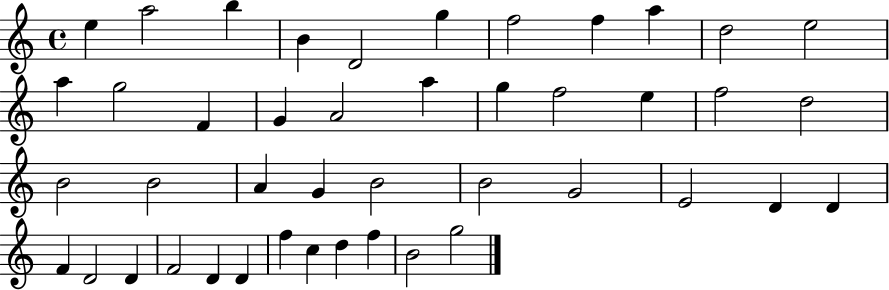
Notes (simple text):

E5/q A5/h B5/q B4/q D4/h G5/q F5/h F5/q A5/q D5/h E5/h A5/q G5/h F4/q G4/q A4/h A5/q G5/q F5/h E5/q F5/h D5/h B4/h B4/h A4/q G4/q B4/h B4/h G4/h E4/h D4/q D4/q F4/q D4/h D4/q F4/h D4/q D4/q F5/q C5/q D5/q F5/q B4/h G5/h